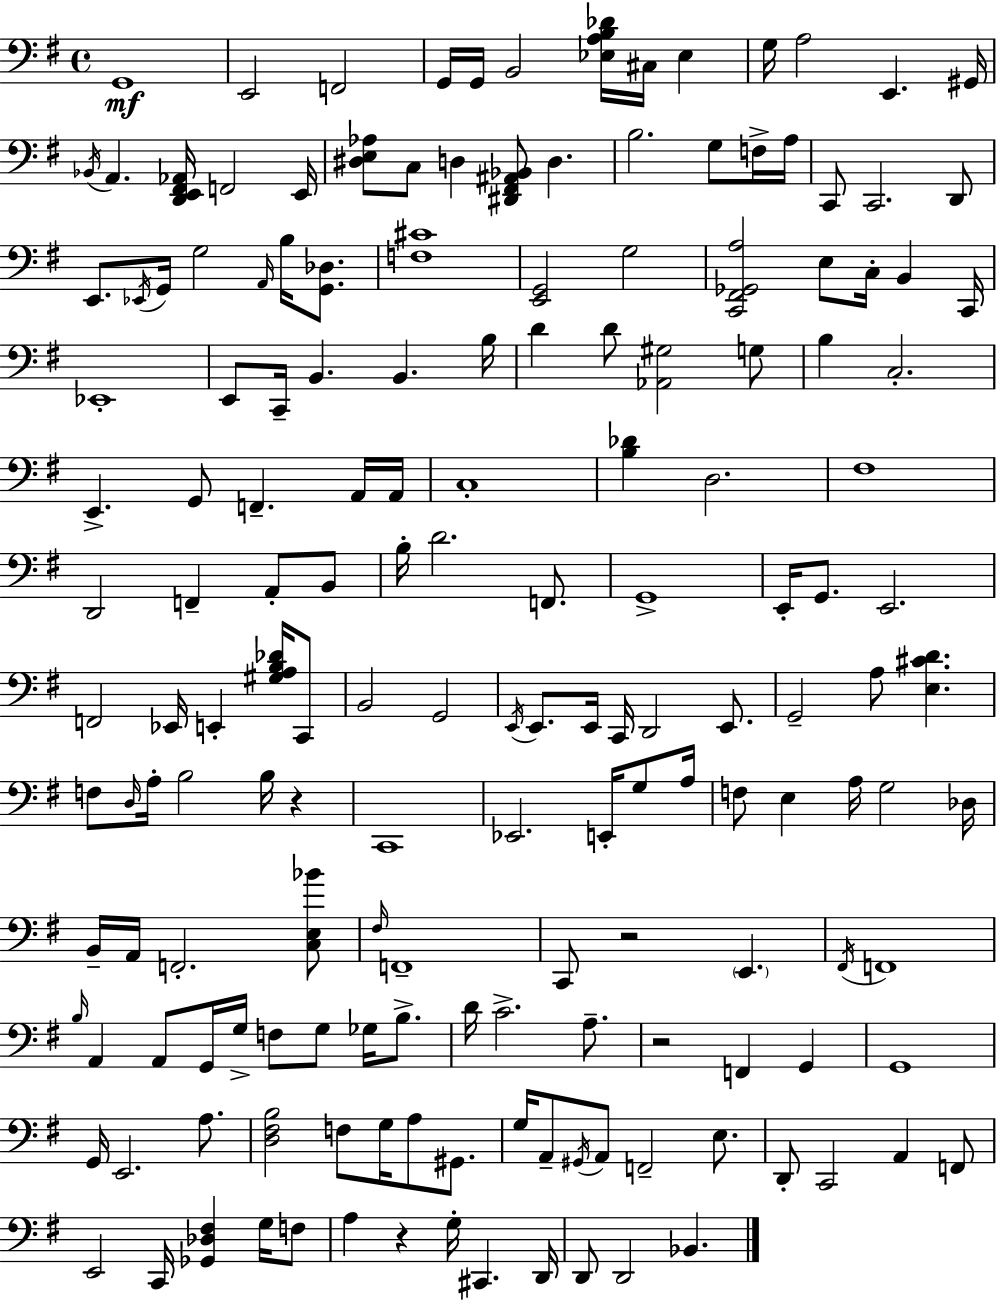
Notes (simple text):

G2/w E2/h F2/h G2/s G2/s B2/h [Eb3,A3,B3,Db4]/s C#3/s Eb3/q G3/s A3/h E2/q. G#2/s {Bb2/s} A2/q. [D2,E2,F#2,Ab2]/s F2/h E2/s [D#3,E3,Ab3]/e C3/e D3/q [D#2,F#2,A#2,Bb2]/e D3/q. B3/h. G3/e F3/s A3/s C2/e C2/h. D2/e E2/e. {Eb2/s} G2/s G3/h {A2/s} B3/s [G2,Db3]/e. [F3,C#4]/w [E2,G2]/h G3/h [C2,F#2,Gb2,A3]/h E3/e C3/s B2/q C2/s Eb2/w E2/e C2/s B2/q. B2/q. B3/s D4/q D4/e [Ab2,G#3]/h G3/e B3/q C3/h. E2/q. G2/e F2/q. A2/s A2/s C3/w [B3,Db4]/q D3/h. F#3/w D2/h F2/q A2/e B2/e B3/s D4/h. F2/e. G2/w E2/s G2/e. E2/h. F2/h Eb2/s E2/q [G#3,A3,B3,Db4]/s C2/e B2/h G2/h {E2/s} E2/e. E2/s C2/s D2/h E2/e. G2/h A3/e [E3,C#4,D4]/q. F3/e {D3/s} A3/s B3/h B3/s R/q C2/w Eb2/h. E2/s G3/e A3/s F3/e E3/q A3/s G3/h Db3/s B2/s A2/s F2/h. [C3,E3,Bb4]/e {F#3/s} F2/w C2/e R/h E2/q. {F#2/s} F2/w {B3/s} A2/q A2/e G2/s G3/s F3/e G3/e Gb3/s B3/e. D4/s C4/h. A3/e. R/h F2/q G2/q G2/w G2/s E2/h. A3/e. [D3,F#3,B3]/h F3/e G3/s A3/e G#2/e. G3/s A2/e {G#2/s} A2/e F2/h E3/e. D2/e C2/h A2/q F2/e E2/h C2/s [Gb2,Db3,F#3]/q G3/s F3/e A3/q R/q G3/s C#2/q. D2/s D2/e D2/h Bb2/q.